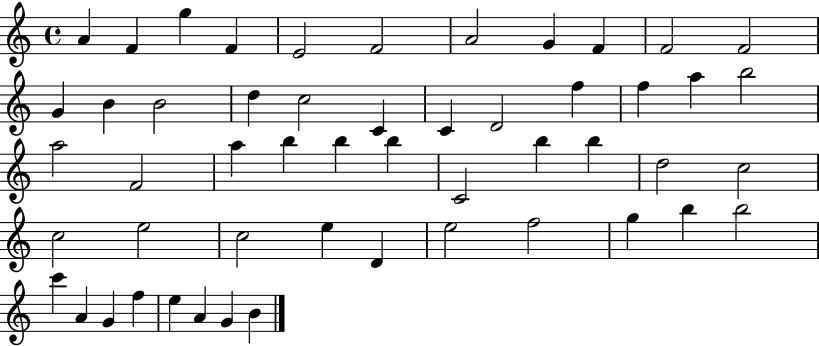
A4/q F4/q G5/q F4/q E4/h F4/h A4/h G4/q F4/q F4/h F4/h G4/q B4/q B4/h D5/q C5/h C4/q C4/q D4/h F5/q F5/q A5/q B5/h A5/h F4/h A5/q B5/q B5/q B5/q C4/h B5/q B5/q D5/h C5/h C5/h E5/h C5/h E5/q D4/q E5/h F5/h G5/q B5/q B5/h C6/q A4/q G4/q F5/q E5/q A4/q G4/q B4/q